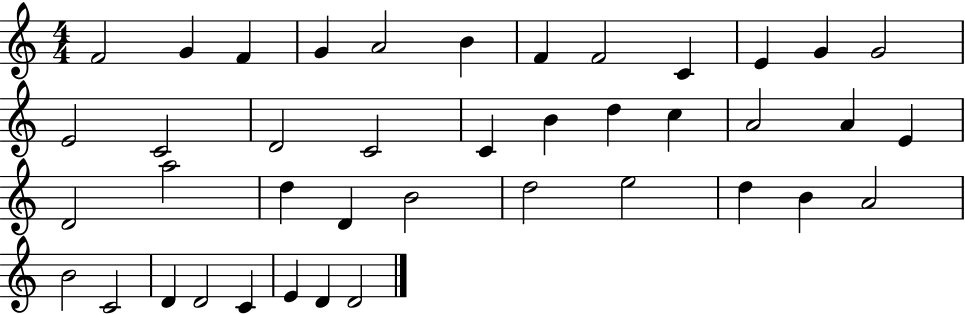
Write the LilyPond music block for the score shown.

{
  \clef treble
  \numericTimeSignature
  \time 4/4
  \key c \major
  f'2 g'4 f'4 | g'4 a'2 b'4 | f'4 f'2 c'4 | e'4 g'4 g'2 | \break e'2 c'2 | d'2 c'2 | c'4 b'4 d''4 c''4 | a'2 a'4 e'4 | \break d'2 a''2 | d''4 d'4 b'2 | d''2 e''2 | d''4 b'4 a'2 | \break b'2 c'2 | d'4 d'2 c'4 | e'4 d'4 d'2 | \bar "|."
}